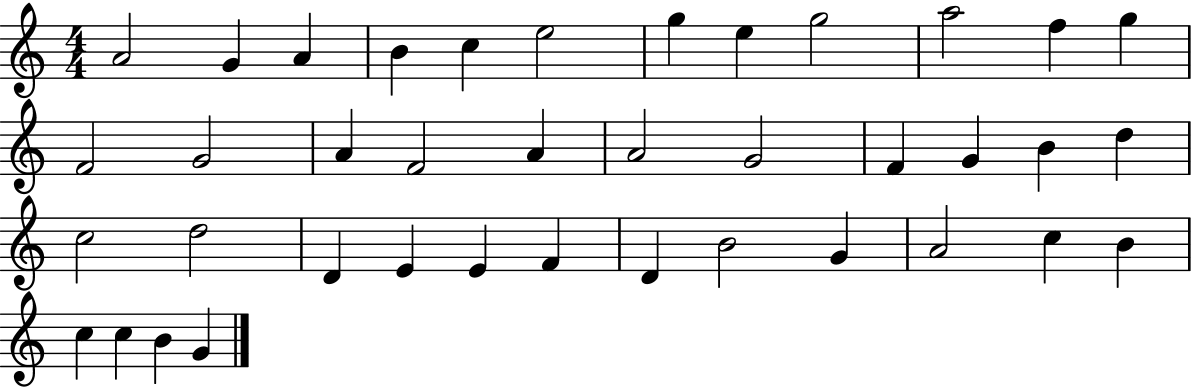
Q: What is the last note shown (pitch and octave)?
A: G4